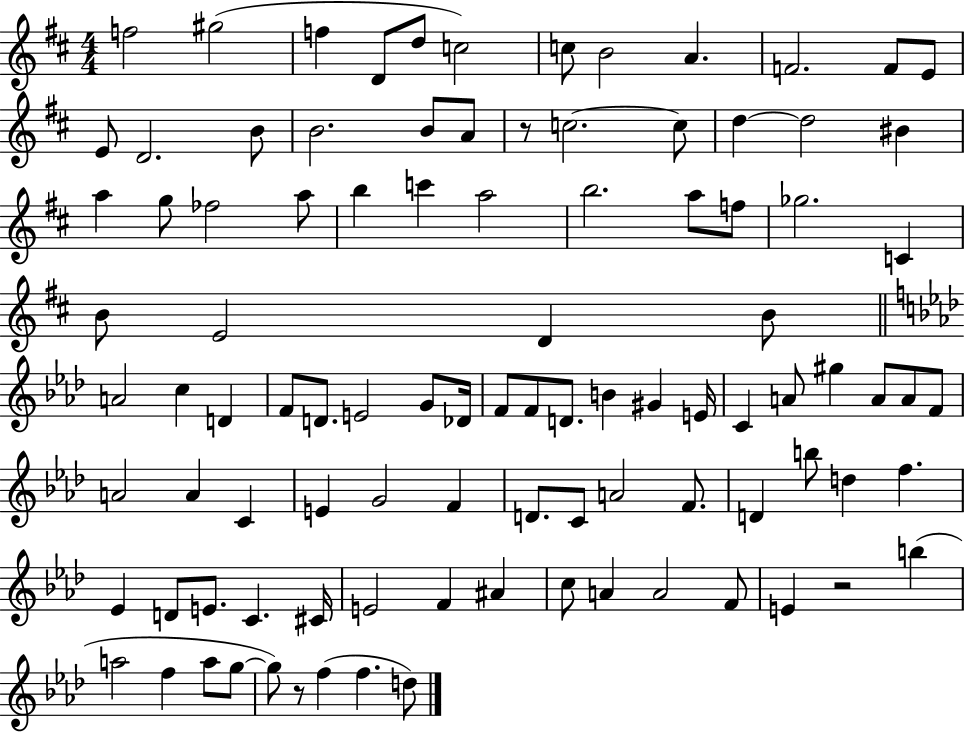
{
  \clef treble
  \numericTimeSignature
  \time 4/4
  \key d \major
  f''2 gis''2( | f''4 d'8 d''8 c''2) | c''8 b'2 a'4. | f'2. f'8 e'8 | \break e'8 d'2. b'8 | b'2. b'8 a'8 | r8 c''2.~ c''8 | d''4~ d''2 bis'4 | \break a''4 g''8 fes''2 a''8 | b''4 c'''4 a''2 | b''2. a''8 f''8 | ges''2. c'4 | \break b'8 e'2 d'4 b'8 | \bar "||" \break \key f \minor a'2 c''4 d'4 | f'8 d'8. e'2 g'8 des'16 | f'8 f'8 d'8. b'4 gis'4 e'16 | c'4 a'8 gis''4 a'8 a'8 f'8 | \break a'2 a'4 c'4 | e'4 g'2 f'4 | d'8. c'8 a'2 f'8. | d'4 b''8 d''4 f''4. | \break ees'4 d'8 e'8. c'4. cis'16 | e'2 f'4 ais'4 | c''8 a'4 a'2 f'8 | e'4 r2 b''4( | \break a''2 f''4 a''8 g''8~ | g''8) r8 f''4( f''4. d''8) | \bar "|."
}